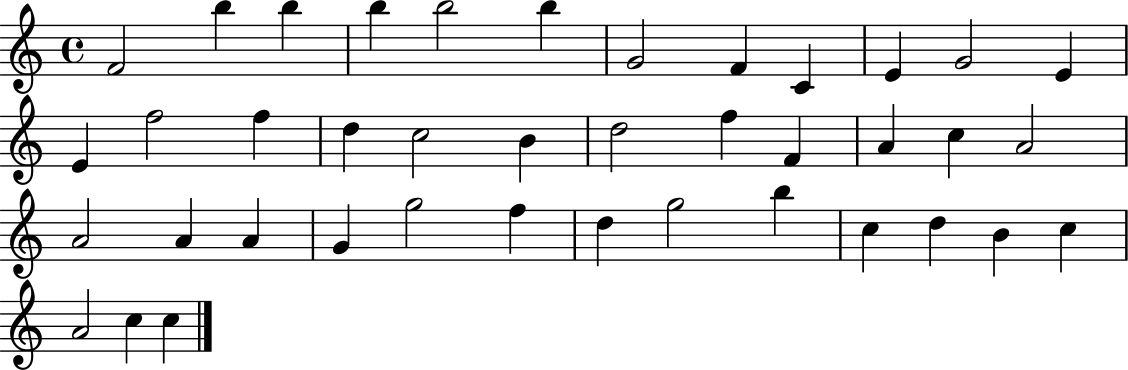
F4/h B5/q B5/q B5/q B5/h B5/q G4/h F4/q C4/q E4/q G4/h E4/q E4/q F5/h F5/q D5/q C5/h B4/q D5/h F5/q F4/q A4/q C5/q A4/h A4/h A4/q A4/q G4/q G5/h F5/q D5/q G5/h B5/q C5/q D5/q B4/q C5/q A4/h C5/q C5/q